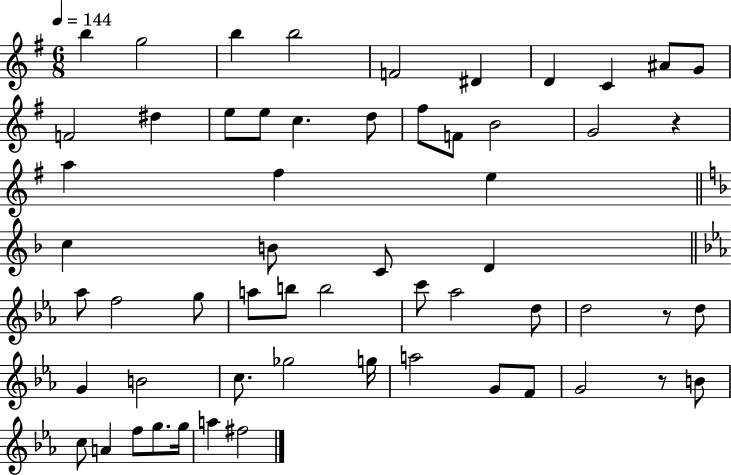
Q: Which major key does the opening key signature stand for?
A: G major